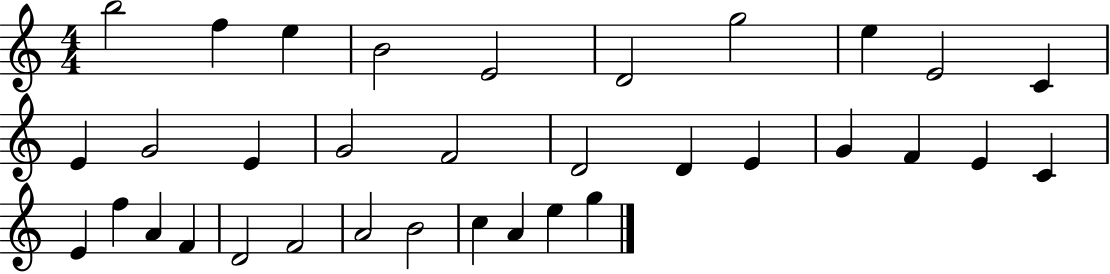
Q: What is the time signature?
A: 4/4